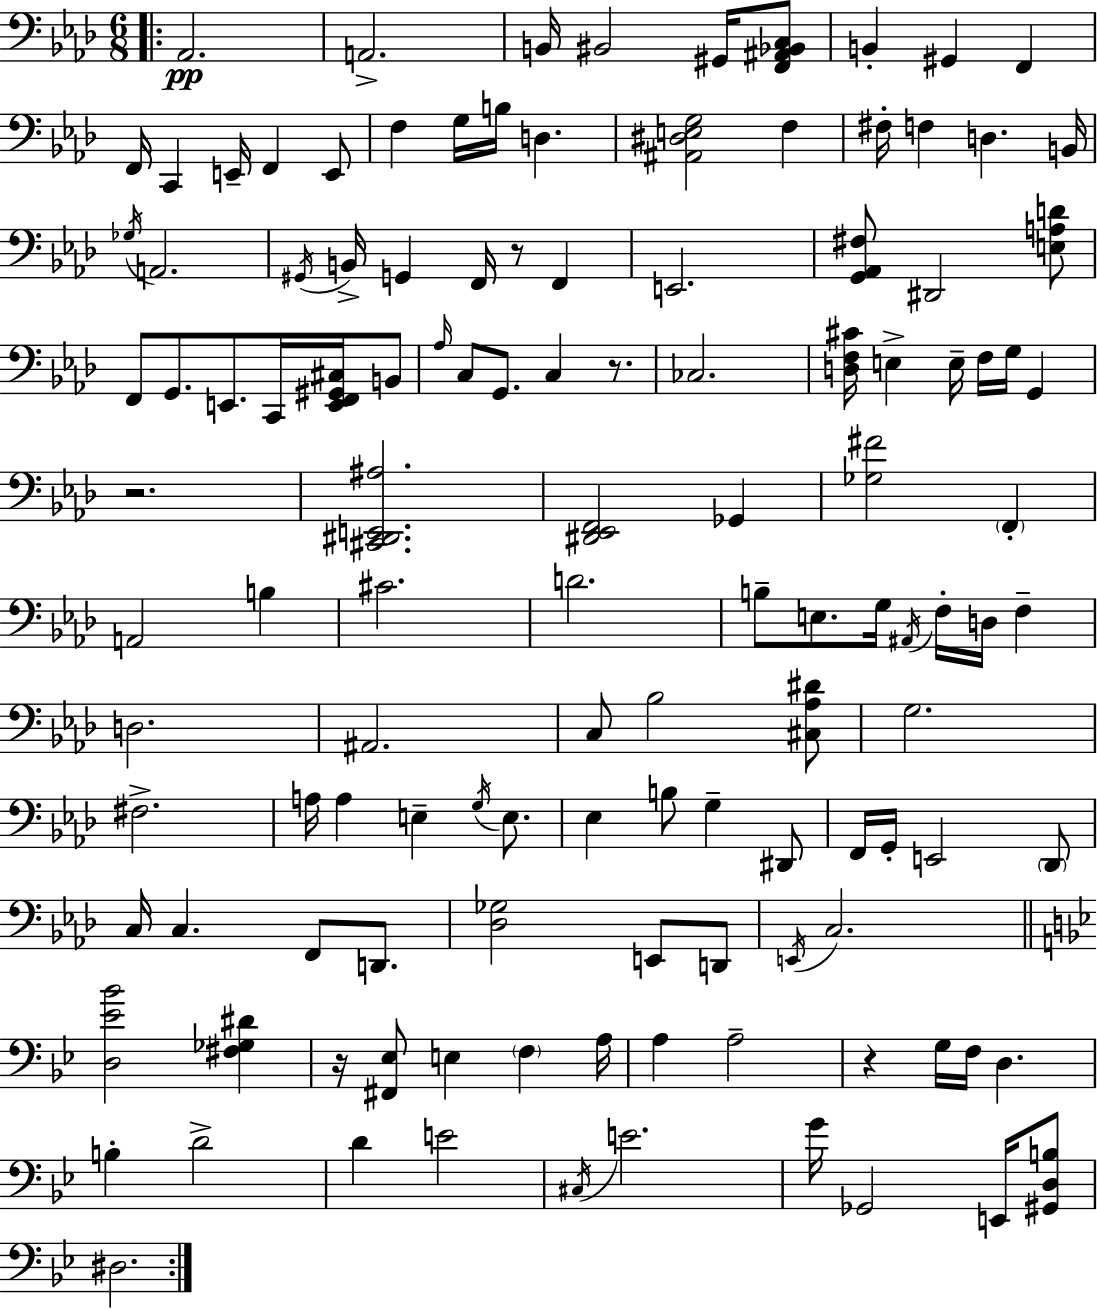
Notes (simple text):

Ab2/h. A2/h. B2/s B#2/h G#2/s [F2,A#2,Bb2,C3]/e B2/q G#2/q F2/q F2/s C2/q E2/s F2/q E2/e F3/q G3/s B3/s D3/q. [A#2,D#3,E3,G3]/h F3/q F#3/s F3/q D3/q. B2/s {Gb3/s} A2/h. {G#2/s} B2/s G2/q F2/s R/e F2/q E2/h. [G2,Ab2,F#3]/e D#2/h [E3,A3,D4]/e F2/e G2/e. E2/e. C2/s [E2,F2,G#2,C#3]/s B2/e {Ab3/s} C3/e G2/e. C3/q R/e. Cb3/h. [D3,F3,C#4]/s E3/q E3/s F3/s G3/s G2/q R/h. [C#2,D#2,E2,A#3]/h. [D#2,Eb2,F2]/h Gb2/q [Gb3,F#4]/h F2/q A2/h B3/q C#4/h. D4/h. B3/e E3/e. G3/s {A#2/s} F3/s D3/s F3/q D3/h. A#2/h. C3/e Bb3/h [C#3,Ab3,D#4]/e G3/h. F#3/h. A3/s A3/q E3/q {G3/s} E3/e. Eb3/q B3/e G3/q D#2/e F2/s G2/s E2/h Db2/e C3/s C3/q. F2/e D2/e. [Db3,Gb3]/h E2/e D2/e {E2/s} C3/h. [D3,Eb4,Bb4]/h [F#3,Gb3,D#4]/q R/s [F#2,Eb3]/e E3/q F3/q A3/s A3/q A3/h R/q G3/s F3/s D3/q. B3/q D4/h D4/q E4/h {C#3/s} E4/h. G4/s Gb2/h E2/s [G#2,D3,B3]/e D#3/h.